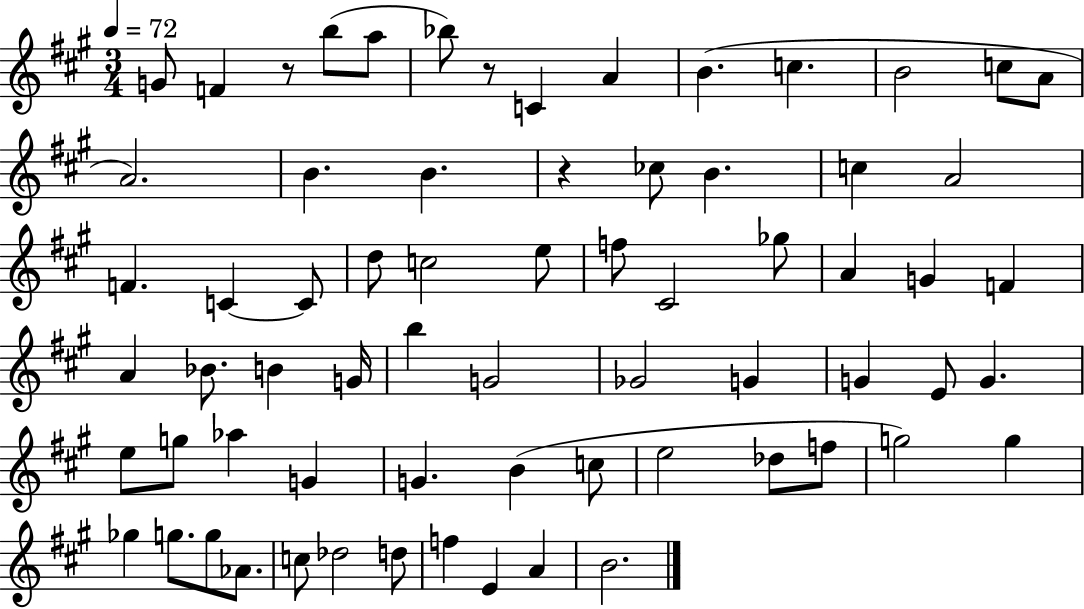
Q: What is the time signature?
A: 3/4